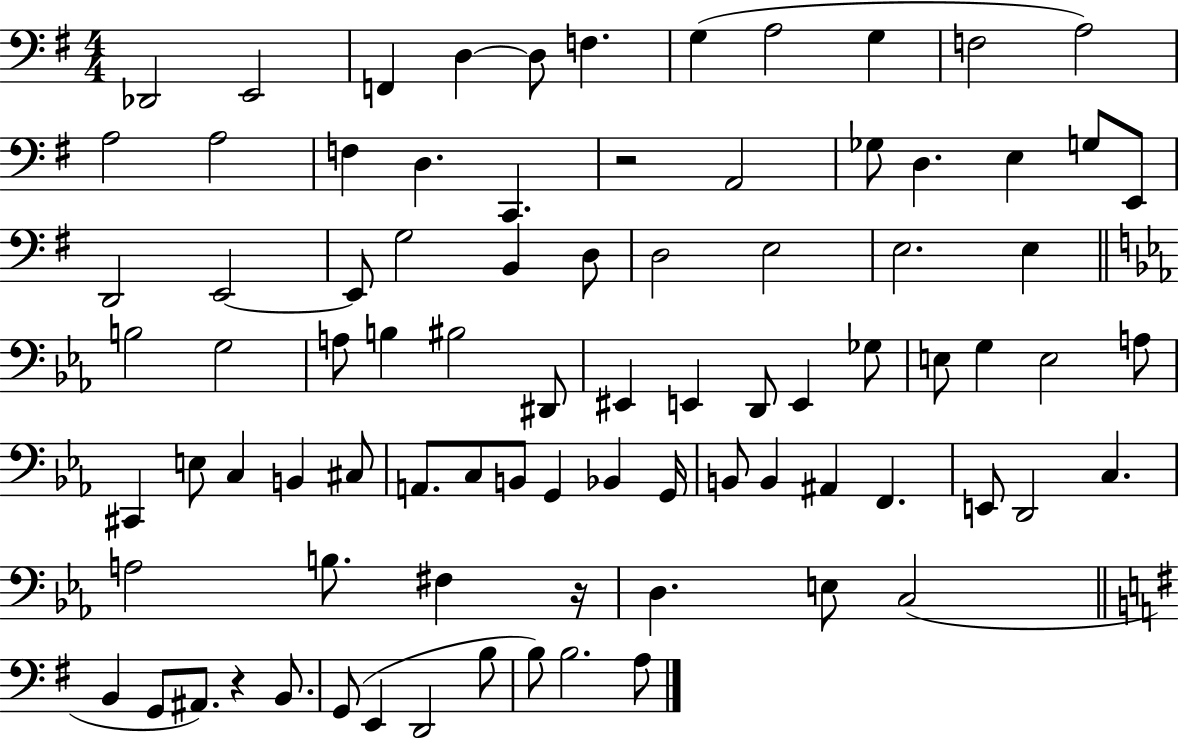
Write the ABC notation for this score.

X:1
T:
M:4/4
L:1/8
K:G clef=bass
_D,,4 E,,4 | =F,,2 D,2- D, =F,3 | (G,2 A,4 G,2 | =F,4 A,4) |
A,4 A,4 | =F,2 D,3 C,,3 | z4 A,,4 | _G, D,3 E,2 =G, E,, |
D,,4 E,,4- | E,, G,4 B,,2 D, | D,4 E,4 | E,6 E,2 ||
K:Cm clef=bass
=B,4 G,4 | =A, =B,2 ^B,4 ^D,, | ^E,,2 =E,,2 D,, =E,,2 _G, | =E, G,2 =E,4 =A, |
^C,,2 =E, =C,2 =B,,2 ^C, | =A,,3/2 C, =B,, G,,2 _B,,2 G,,/2 | =B,, =B,,2 ^A,,2 F,,3 | =E,, D,,4 C,3 |
=A,4 =B,3/2 ^F,2 z/2 | D,3 =E, (C,4 ||
K:G clef=bass
B,,2 G,, ^A,,3/2) z2 B,,3/2 | (G,, E,,2 D,,4 B, | B,) B,6 A, |]